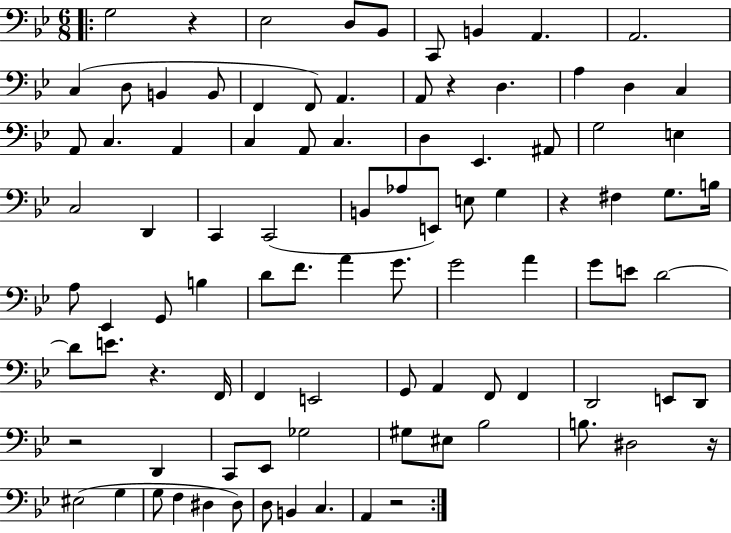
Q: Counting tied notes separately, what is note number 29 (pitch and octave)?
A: A#2